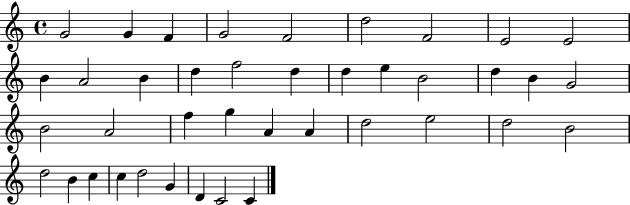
{
  \clef treble
  \time 4/4
  \defaultTimeSignature
  \key c \major
  g'2 g'4 f'4 | g'2 f'2 | d''2 f'2 | e'2 e'2 | \break b'4 a'2 b'4 | d''4 f''2 d''4 | d''4 e''4 b'2 | d''4 b'4 g'2 | \break b'2 a'2 | f''4 g''4 a'4 a'4 | d''2 e''2 | d''2 b'2 | \break d''2 b'4 c''4 | c''4 d''2 g'4 | d'4 c'2 c'4 | \bar "|."
}